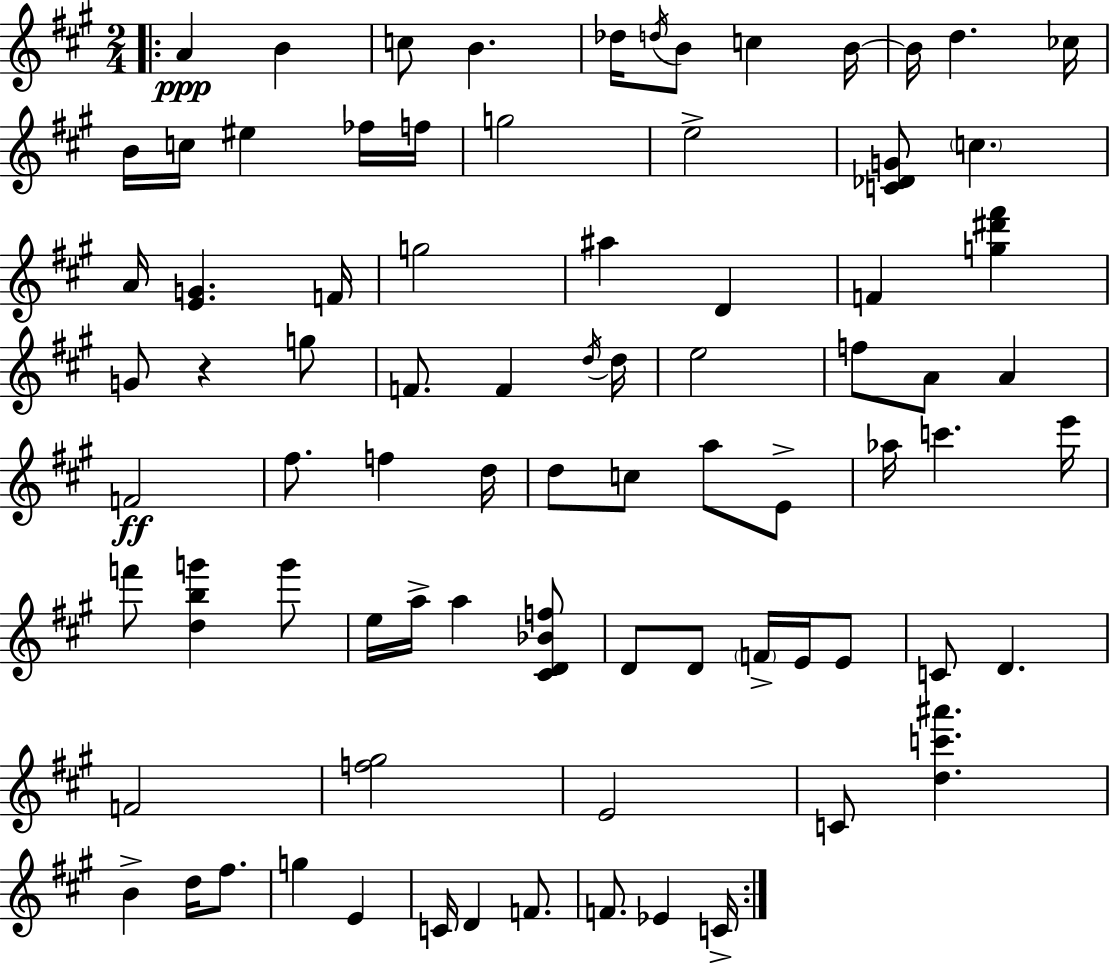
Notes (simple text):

A4/q B4/q C5/e B4/q. Db5/s {D5/s} B4/e C5/q B4/s B4/s D5/q. Cb5/s B4/s C5/s E#5/q Fb5/s F5/s G5/h E5/h [C4,Db4,G4]/e C5/q. A4/s [E4,G4]/q. F4/s G5/h A#5/q D4/q F4/q [G5,D#6,F#6]/q G4/e R/q G5/e F4/e. F4/q {D5/s} D5/s E5/h F5/e A4/e A4/q F4/h F#5/e. F5/q D5/s D5/e C5/e A5/e E4/e Ab5/s C6/q. E6/s F6/e [D5,B5,G6]/q G6/e E5/s A5/s A5/q [C#4,D4,Bb4,F5]/e D4/e D4/e F4/s E4/s E4/e C4/e D4/q. F4/h [F5,G#5]/h E4/h C4/e [D5,C6,A#6]/q. B4/q D5/s F#5/e. G5/q E4/q C4/s D4/q F4/e. F4/e. Eb4/q C4/s